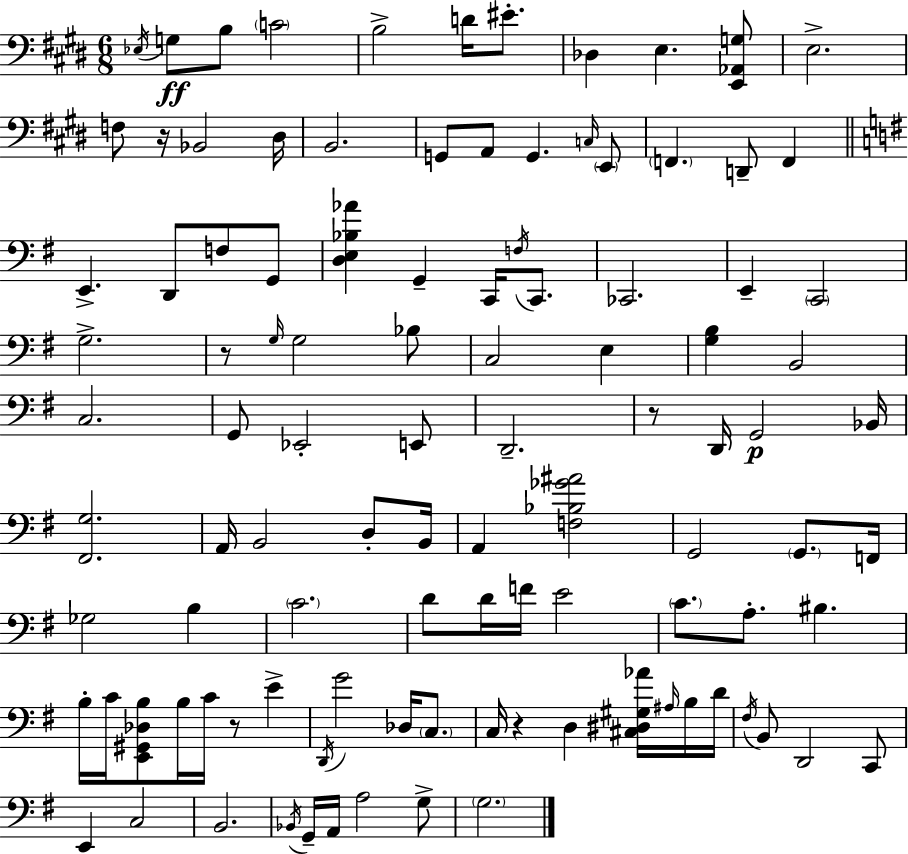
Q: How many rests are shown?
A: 5